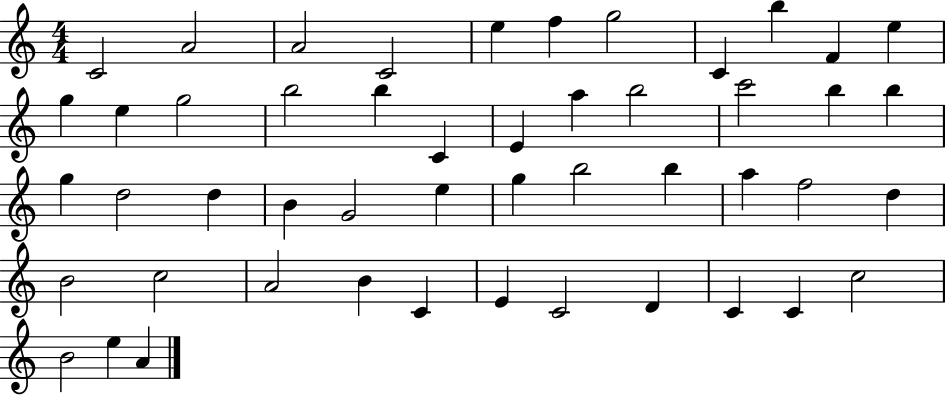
C4/h A4/h A4/h C4/h E5/q F5/q G5/h C4/q B5/q F4/q E5/q G5/q E5/q G5/h B5/h B5/q C4/q E4/q A5/q B5/h C6/h B5/q B5/q G5/q D5/h D5/q B4/q G4/h E5/q G5/q B5/h B5/q A5/q F5/h D5/q B4/h C5/h A4/h B4/q C4/q E4/q C4/h D4/q C4/q C4/q C5/h B4/h E5/q A4/q